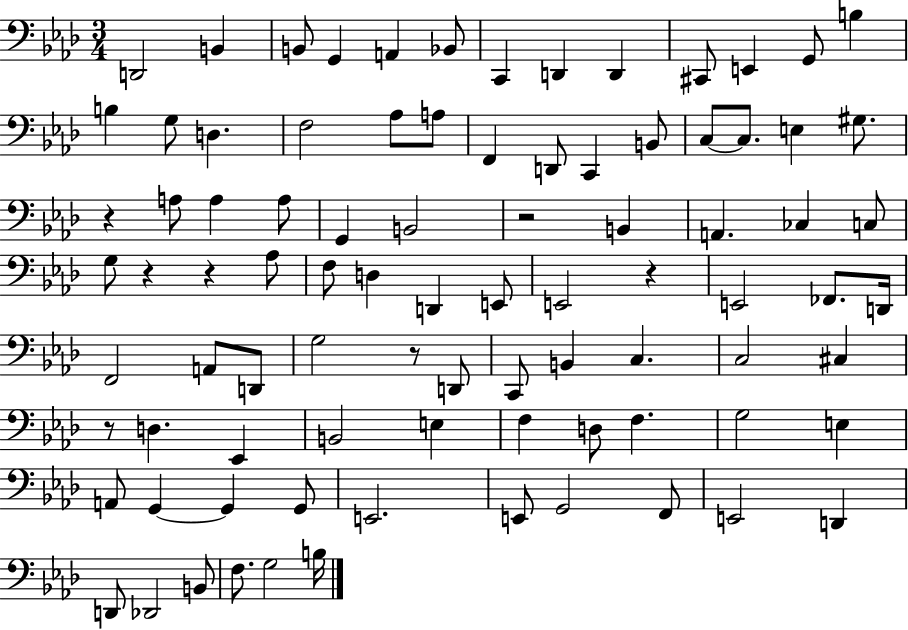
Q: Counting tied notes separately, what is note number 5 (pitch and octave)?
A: A2